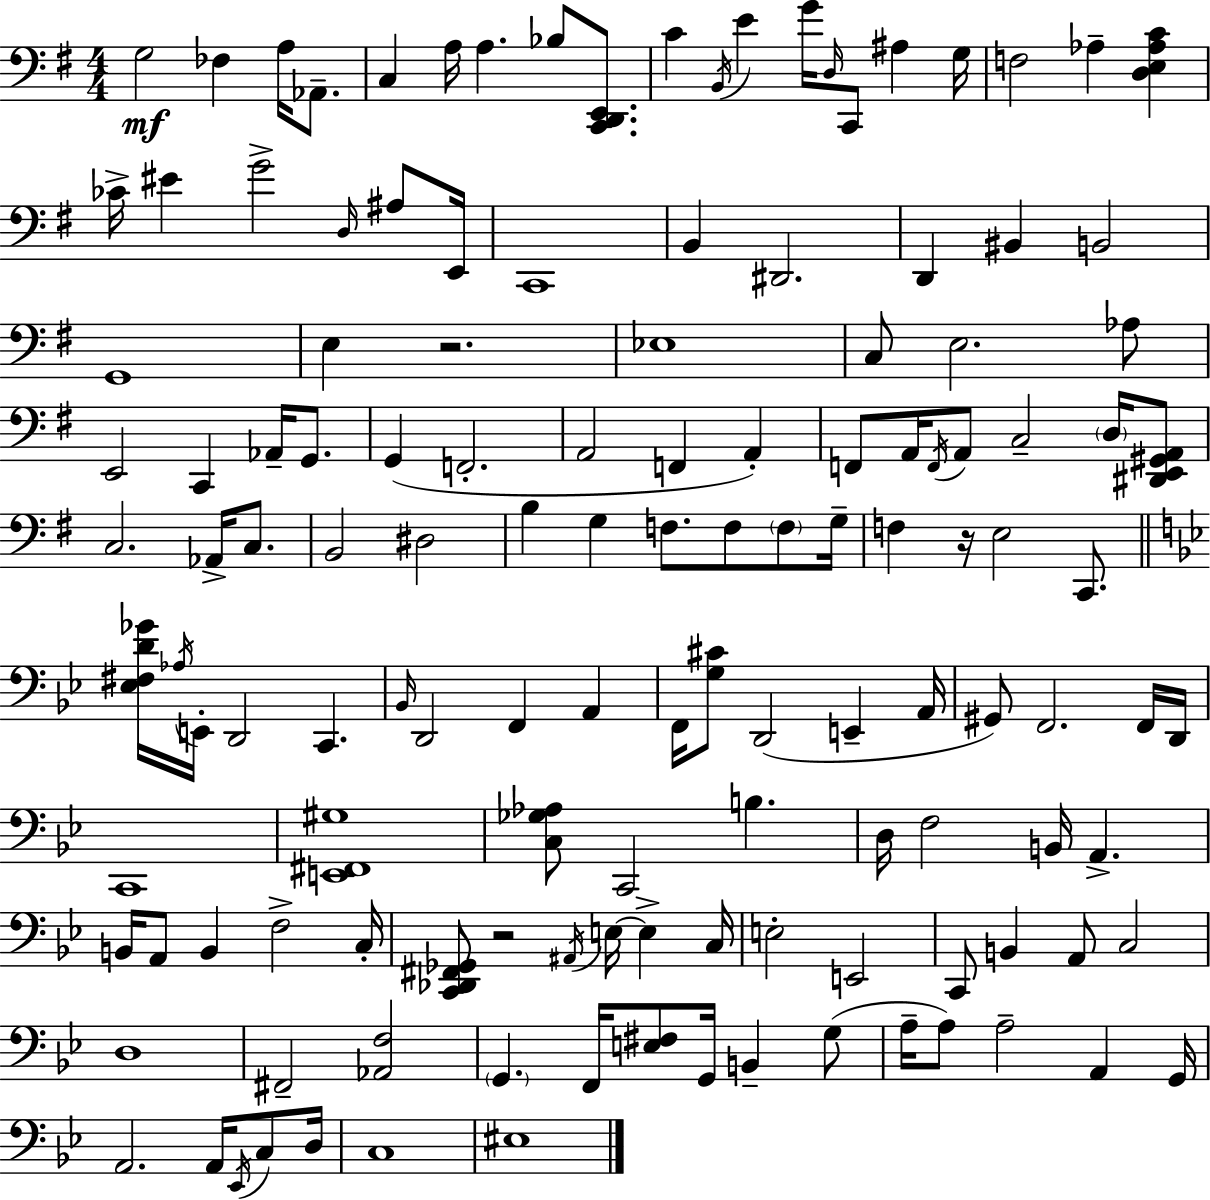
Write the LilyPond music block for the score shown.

{
  \clef bass
  \numericTimeSignature
  \time 4/4
  \key e \minor
  g2\mf fes4 a16 aes,8.-- | c4 a16 a4. bes8 <c, d, e,>8. | c'4 \acciaccatura { b,16 } e'4 g'16 \grace { d16 } c,8 ais4 g16 | f2 aes4-- <d e aes c'>4 | \break ces'16-> eis'4 g'2-> \grace { d16 } ais8 e,16 | c,1 | b,4 dis,2. | d,4 bis,4 b,2 | \break g,1 | e4 r2. | ees1 | c8 e2. aes8 | \break e,2 c,4 aes,16-- g,8. | g,4( f,2.-. | a,2 f,4 a,4-.) | f,8 a,16 \acciaccatura { f,16 } a,8 c2-- \parenthesize d16 <dis, e, gis, a,>8 | \break c2. aes,16-> c8. | b,2 dis2 | b4 g4 f8. f8 \parenthesize f8 g16-- | f4 r16 e2 c,8. | \break \bar "||" \break \key g \minor <ees fis d' ges'>16 \acciaccatura { aes16 } e,16-. d,2 c,4. | \grace { bes,16 } d,2 f,4 a,4 | f,16 <g cis'>8 d,2( e,4-- a,16 | gis,8) f,2. f,16 d,16 | \break c,1 | <e, fis, gis>1 | <c ges aes>8 c,2 b4. | d16 f2 b,16 a,4.-> | \break b,16 a,8 b,4 f2-> c16-. | <c, des, fis, ges,>8 r2 \acciaccatura { ais,16 } e16~ e4-> c16 | e2-. e,2 | c,8 b,4 a,8 c2 | \break d1 | fis,2-- <aes, f>2 | \parenthesize g,4. f,16 <e fis>8 g,16 b,4-- g8( | a16-- a8) a2-- a,4 g,16 | \break a,2. a,16 \acciaccatura { ees,16 } c8 d16 | c1 | eis1 | \bar "|."
}